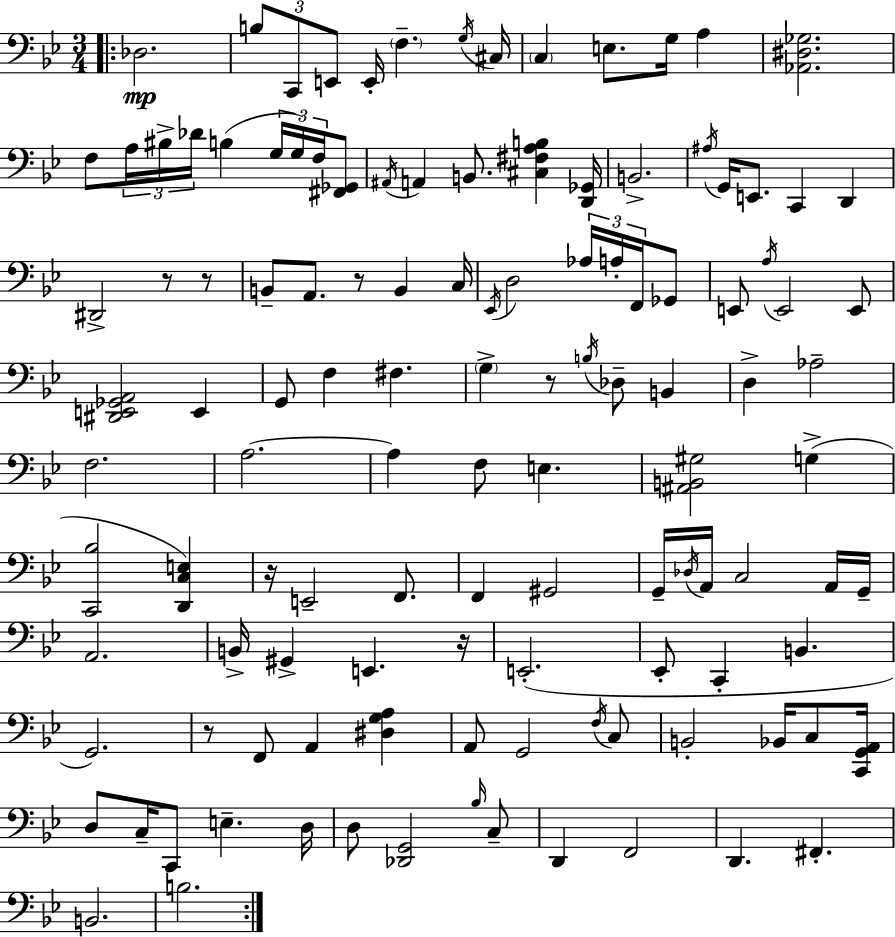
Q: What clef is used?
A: bass